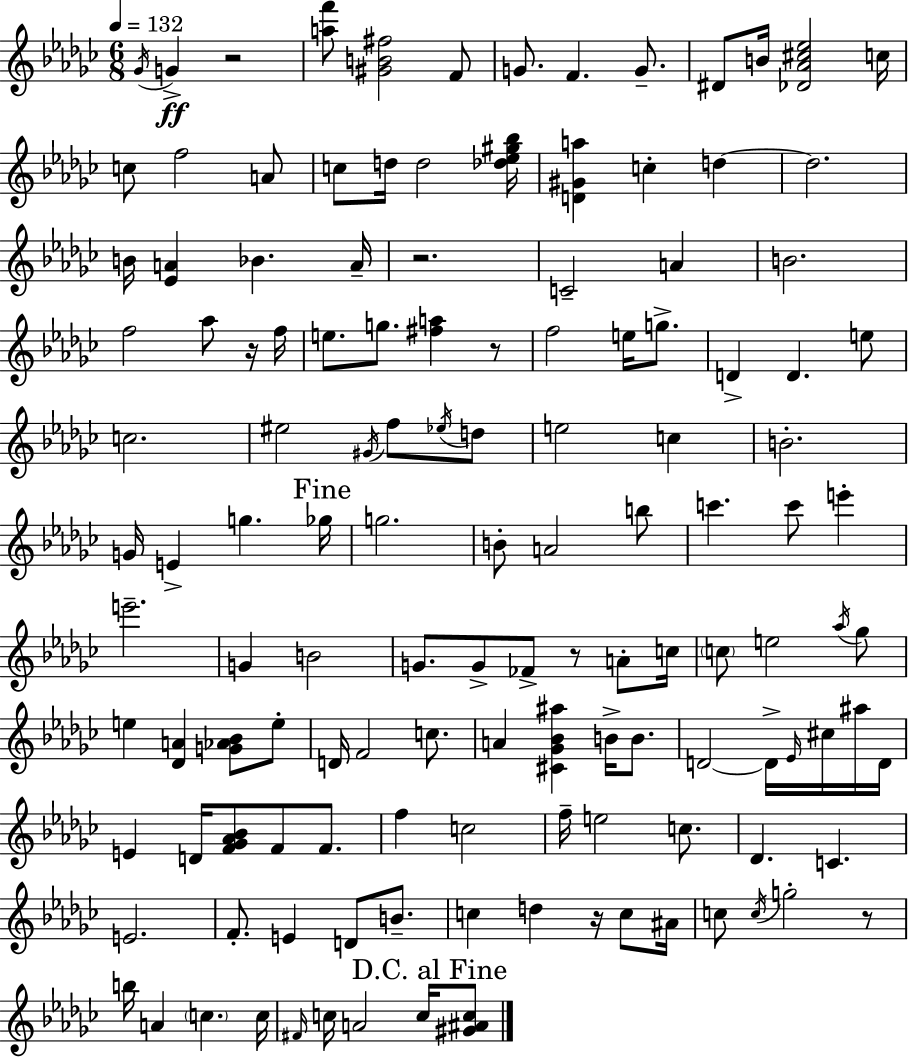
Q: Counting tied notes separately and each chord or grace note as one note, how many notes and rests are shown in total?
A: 131